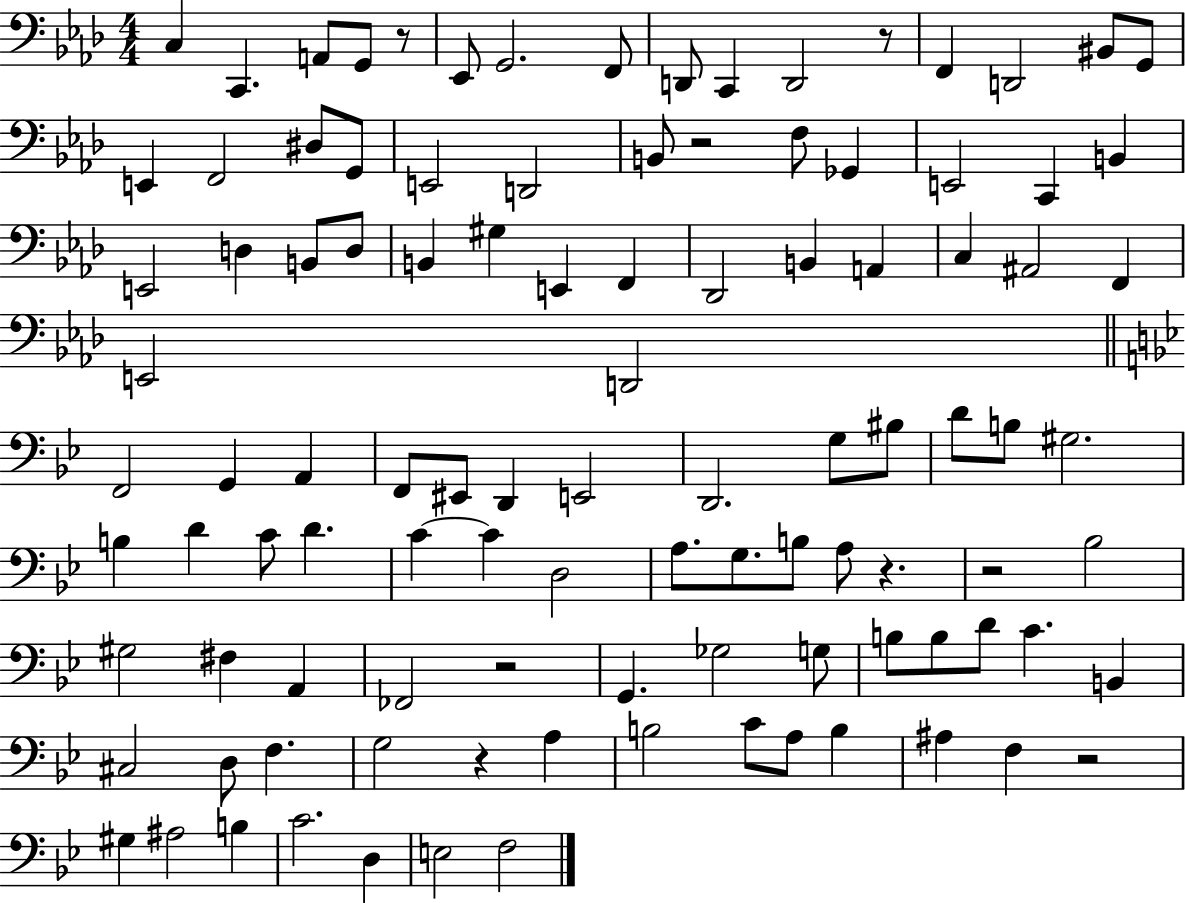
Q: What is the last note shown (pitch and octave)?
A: F3